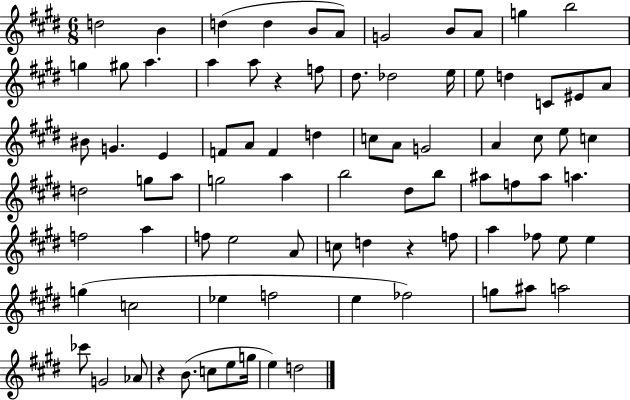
X:1
T:
M:6/8
L:1/8
K:E
=d4 B2 | (=d2 =d2 B A) | =G4 B A | =g2 b4 |
=g2 ^g a3 | a2 a z2 =f | d3/2 _d4 e/2 | e =d2 =C ^E A |
^B =G3 E2 | =F A =F2 =d2 | =c A =G4 | A2 c e =c2 |
=d4 =g a | =g4 a2 | b4 d b | ^a =f ^a =a3 |
=f4 a2 | =f e4 A | =c =d2 z2 =f | a2 _f e e2 |
(=g2 =c4 | _e2 =f4 | e2 _f4) | =g ^a =a4 |
_c' =G4 _A | z2 (B3/2 =c e =g/2 | e2) =d4 |]